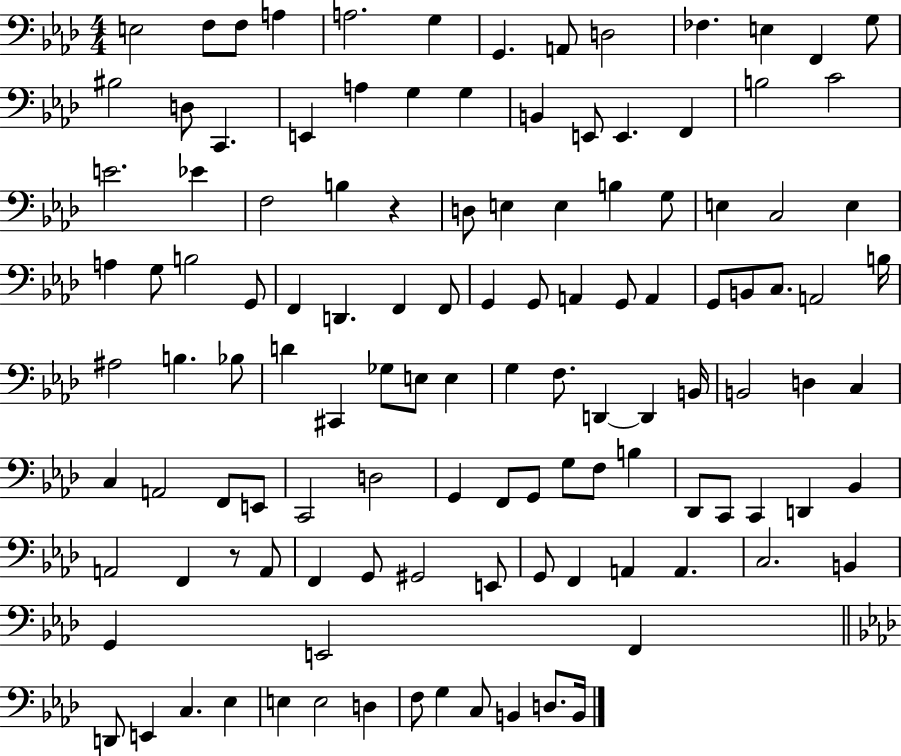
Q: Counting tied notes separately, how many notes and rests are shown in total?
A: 120